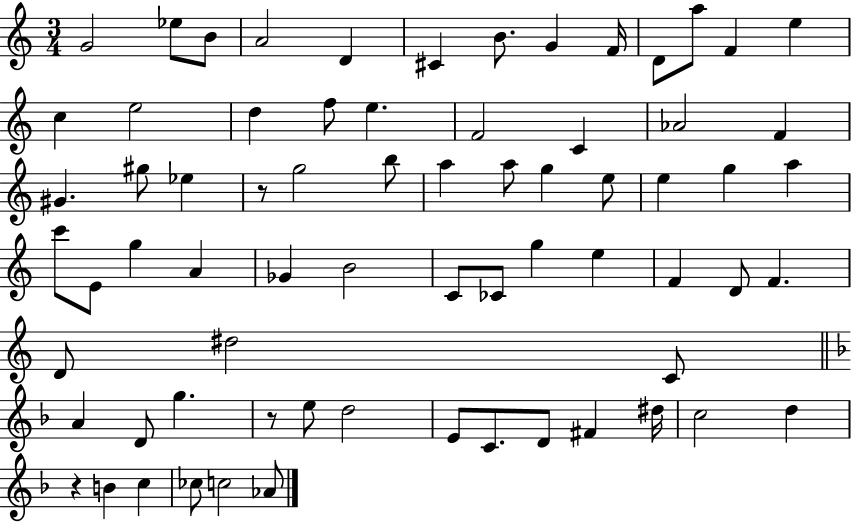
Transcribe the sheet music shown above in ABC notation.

X:1
T:
M:3/4
L:1/8
K:C
G4 _e B | A4 D2 | ^C2 B3/2 G2 F/2 | D a F2 e2 |
c2 e4 | d2 f e3 | F4 C2 | _A4 F2 |
^G3 ^g _e2 | z g4 b | a2 a g2 e | e2 g2 a2 |
c' E g2 A2 | _G2 B4 | C _C g2 e2 | F2 D F3 |
D ^d4 C ||
K:Dm
A2 D g3 | z e d4 | E C3/2 D ^F2 ^d/2 | c4 d2 |
z2 =B2 c2 | _c =c4 _A |]